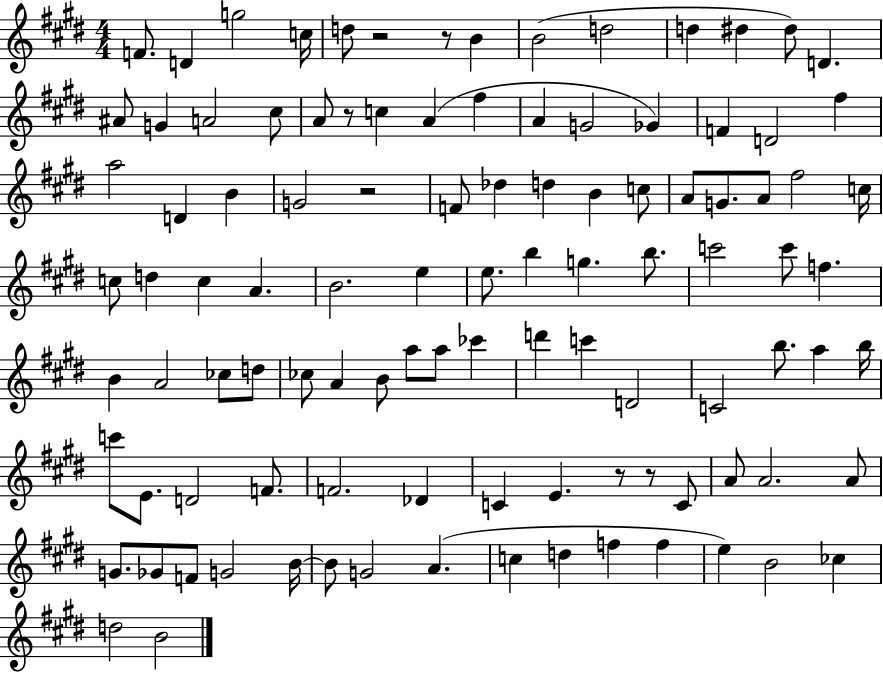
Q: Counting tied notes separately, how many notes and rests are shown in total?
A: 105